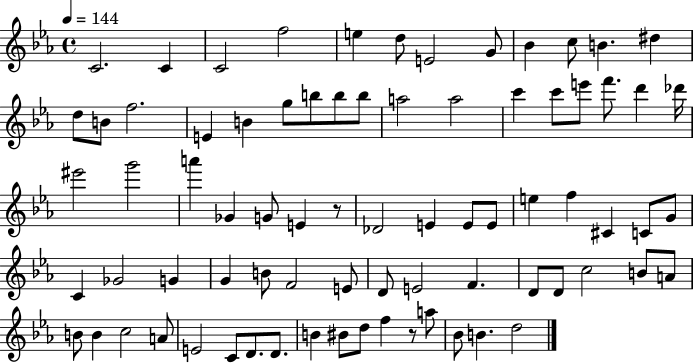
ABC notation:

X:1
T:
M:C
L:1/8
Q:1/4=144
K:Eb
C6 C2 | C4 f4 | =e2 d =E4 G | B2 c =B3 ^d2 |
d =B f6 | =E2 =B2 g =b =b =b | =a4 =a4 | c'2 c' =e' f'3/2 d'2 _d'/2 |
^e'4 g'4 | =a'2 _G2 =G =E2 z | _D4 =E2 =E =E | =e2 f2 ^C2 =C G |
C2 _G4 =G2 | G2 =B F4 =E | D =E4 F3 | D D c4 =B =A |
=B =B2 c4 =A | =E4 C D3/2 D3/2 | =B2 ^B d f2 z =a | B =B3 d4 |]